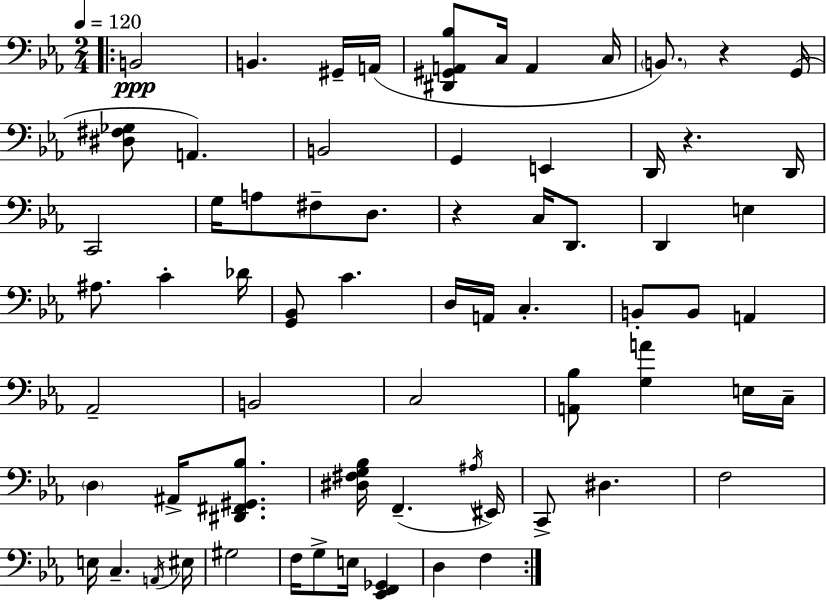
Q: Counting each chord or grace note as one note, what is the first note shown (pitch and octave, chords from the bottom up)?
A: B2